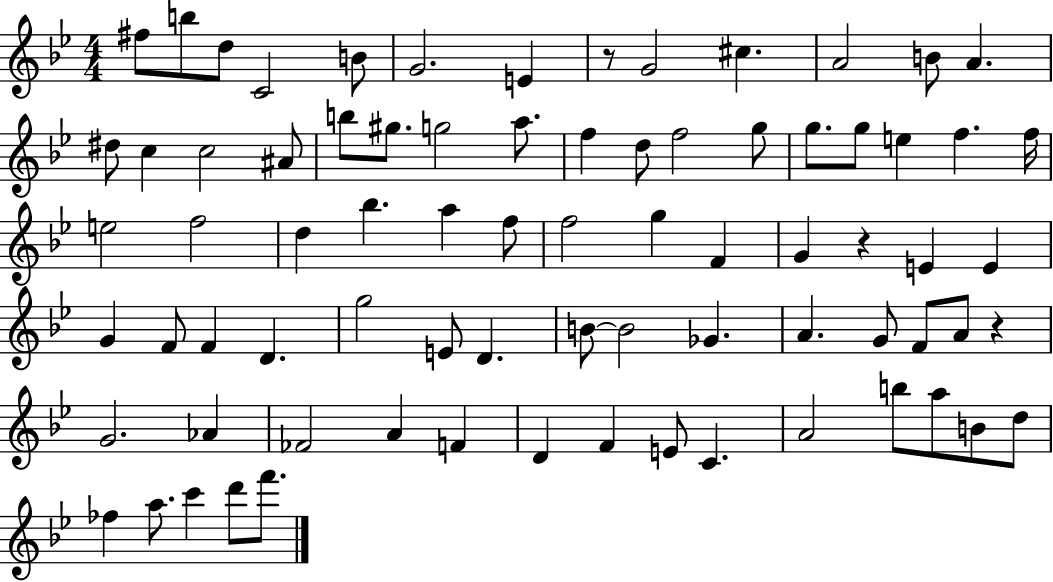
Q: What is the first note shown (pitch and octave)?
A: F#5